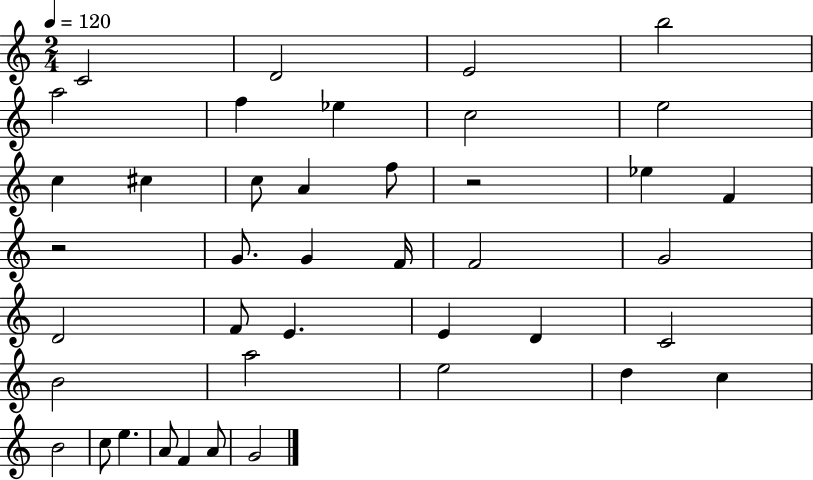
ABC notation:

X:1
T:
M:2/4
L:1/8
Q:1/4=120
K:C
C4 | D4 | E4 | b4 |
a4 | f2 _e2 | c4 | e4 |
c2 ^c2 | c A2 f | z4 | _e2 F2 |
z4 | G3/2 G2 F/2 | F4 | G4 |
D4 | F E3 | E2 D2 | C4 |
B4 | a4 | e4 | d2 c2 |
B4 | c e3 | A F2 A | G4 |]